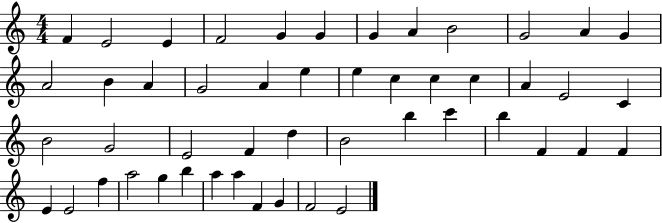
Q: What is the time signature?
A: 4/4